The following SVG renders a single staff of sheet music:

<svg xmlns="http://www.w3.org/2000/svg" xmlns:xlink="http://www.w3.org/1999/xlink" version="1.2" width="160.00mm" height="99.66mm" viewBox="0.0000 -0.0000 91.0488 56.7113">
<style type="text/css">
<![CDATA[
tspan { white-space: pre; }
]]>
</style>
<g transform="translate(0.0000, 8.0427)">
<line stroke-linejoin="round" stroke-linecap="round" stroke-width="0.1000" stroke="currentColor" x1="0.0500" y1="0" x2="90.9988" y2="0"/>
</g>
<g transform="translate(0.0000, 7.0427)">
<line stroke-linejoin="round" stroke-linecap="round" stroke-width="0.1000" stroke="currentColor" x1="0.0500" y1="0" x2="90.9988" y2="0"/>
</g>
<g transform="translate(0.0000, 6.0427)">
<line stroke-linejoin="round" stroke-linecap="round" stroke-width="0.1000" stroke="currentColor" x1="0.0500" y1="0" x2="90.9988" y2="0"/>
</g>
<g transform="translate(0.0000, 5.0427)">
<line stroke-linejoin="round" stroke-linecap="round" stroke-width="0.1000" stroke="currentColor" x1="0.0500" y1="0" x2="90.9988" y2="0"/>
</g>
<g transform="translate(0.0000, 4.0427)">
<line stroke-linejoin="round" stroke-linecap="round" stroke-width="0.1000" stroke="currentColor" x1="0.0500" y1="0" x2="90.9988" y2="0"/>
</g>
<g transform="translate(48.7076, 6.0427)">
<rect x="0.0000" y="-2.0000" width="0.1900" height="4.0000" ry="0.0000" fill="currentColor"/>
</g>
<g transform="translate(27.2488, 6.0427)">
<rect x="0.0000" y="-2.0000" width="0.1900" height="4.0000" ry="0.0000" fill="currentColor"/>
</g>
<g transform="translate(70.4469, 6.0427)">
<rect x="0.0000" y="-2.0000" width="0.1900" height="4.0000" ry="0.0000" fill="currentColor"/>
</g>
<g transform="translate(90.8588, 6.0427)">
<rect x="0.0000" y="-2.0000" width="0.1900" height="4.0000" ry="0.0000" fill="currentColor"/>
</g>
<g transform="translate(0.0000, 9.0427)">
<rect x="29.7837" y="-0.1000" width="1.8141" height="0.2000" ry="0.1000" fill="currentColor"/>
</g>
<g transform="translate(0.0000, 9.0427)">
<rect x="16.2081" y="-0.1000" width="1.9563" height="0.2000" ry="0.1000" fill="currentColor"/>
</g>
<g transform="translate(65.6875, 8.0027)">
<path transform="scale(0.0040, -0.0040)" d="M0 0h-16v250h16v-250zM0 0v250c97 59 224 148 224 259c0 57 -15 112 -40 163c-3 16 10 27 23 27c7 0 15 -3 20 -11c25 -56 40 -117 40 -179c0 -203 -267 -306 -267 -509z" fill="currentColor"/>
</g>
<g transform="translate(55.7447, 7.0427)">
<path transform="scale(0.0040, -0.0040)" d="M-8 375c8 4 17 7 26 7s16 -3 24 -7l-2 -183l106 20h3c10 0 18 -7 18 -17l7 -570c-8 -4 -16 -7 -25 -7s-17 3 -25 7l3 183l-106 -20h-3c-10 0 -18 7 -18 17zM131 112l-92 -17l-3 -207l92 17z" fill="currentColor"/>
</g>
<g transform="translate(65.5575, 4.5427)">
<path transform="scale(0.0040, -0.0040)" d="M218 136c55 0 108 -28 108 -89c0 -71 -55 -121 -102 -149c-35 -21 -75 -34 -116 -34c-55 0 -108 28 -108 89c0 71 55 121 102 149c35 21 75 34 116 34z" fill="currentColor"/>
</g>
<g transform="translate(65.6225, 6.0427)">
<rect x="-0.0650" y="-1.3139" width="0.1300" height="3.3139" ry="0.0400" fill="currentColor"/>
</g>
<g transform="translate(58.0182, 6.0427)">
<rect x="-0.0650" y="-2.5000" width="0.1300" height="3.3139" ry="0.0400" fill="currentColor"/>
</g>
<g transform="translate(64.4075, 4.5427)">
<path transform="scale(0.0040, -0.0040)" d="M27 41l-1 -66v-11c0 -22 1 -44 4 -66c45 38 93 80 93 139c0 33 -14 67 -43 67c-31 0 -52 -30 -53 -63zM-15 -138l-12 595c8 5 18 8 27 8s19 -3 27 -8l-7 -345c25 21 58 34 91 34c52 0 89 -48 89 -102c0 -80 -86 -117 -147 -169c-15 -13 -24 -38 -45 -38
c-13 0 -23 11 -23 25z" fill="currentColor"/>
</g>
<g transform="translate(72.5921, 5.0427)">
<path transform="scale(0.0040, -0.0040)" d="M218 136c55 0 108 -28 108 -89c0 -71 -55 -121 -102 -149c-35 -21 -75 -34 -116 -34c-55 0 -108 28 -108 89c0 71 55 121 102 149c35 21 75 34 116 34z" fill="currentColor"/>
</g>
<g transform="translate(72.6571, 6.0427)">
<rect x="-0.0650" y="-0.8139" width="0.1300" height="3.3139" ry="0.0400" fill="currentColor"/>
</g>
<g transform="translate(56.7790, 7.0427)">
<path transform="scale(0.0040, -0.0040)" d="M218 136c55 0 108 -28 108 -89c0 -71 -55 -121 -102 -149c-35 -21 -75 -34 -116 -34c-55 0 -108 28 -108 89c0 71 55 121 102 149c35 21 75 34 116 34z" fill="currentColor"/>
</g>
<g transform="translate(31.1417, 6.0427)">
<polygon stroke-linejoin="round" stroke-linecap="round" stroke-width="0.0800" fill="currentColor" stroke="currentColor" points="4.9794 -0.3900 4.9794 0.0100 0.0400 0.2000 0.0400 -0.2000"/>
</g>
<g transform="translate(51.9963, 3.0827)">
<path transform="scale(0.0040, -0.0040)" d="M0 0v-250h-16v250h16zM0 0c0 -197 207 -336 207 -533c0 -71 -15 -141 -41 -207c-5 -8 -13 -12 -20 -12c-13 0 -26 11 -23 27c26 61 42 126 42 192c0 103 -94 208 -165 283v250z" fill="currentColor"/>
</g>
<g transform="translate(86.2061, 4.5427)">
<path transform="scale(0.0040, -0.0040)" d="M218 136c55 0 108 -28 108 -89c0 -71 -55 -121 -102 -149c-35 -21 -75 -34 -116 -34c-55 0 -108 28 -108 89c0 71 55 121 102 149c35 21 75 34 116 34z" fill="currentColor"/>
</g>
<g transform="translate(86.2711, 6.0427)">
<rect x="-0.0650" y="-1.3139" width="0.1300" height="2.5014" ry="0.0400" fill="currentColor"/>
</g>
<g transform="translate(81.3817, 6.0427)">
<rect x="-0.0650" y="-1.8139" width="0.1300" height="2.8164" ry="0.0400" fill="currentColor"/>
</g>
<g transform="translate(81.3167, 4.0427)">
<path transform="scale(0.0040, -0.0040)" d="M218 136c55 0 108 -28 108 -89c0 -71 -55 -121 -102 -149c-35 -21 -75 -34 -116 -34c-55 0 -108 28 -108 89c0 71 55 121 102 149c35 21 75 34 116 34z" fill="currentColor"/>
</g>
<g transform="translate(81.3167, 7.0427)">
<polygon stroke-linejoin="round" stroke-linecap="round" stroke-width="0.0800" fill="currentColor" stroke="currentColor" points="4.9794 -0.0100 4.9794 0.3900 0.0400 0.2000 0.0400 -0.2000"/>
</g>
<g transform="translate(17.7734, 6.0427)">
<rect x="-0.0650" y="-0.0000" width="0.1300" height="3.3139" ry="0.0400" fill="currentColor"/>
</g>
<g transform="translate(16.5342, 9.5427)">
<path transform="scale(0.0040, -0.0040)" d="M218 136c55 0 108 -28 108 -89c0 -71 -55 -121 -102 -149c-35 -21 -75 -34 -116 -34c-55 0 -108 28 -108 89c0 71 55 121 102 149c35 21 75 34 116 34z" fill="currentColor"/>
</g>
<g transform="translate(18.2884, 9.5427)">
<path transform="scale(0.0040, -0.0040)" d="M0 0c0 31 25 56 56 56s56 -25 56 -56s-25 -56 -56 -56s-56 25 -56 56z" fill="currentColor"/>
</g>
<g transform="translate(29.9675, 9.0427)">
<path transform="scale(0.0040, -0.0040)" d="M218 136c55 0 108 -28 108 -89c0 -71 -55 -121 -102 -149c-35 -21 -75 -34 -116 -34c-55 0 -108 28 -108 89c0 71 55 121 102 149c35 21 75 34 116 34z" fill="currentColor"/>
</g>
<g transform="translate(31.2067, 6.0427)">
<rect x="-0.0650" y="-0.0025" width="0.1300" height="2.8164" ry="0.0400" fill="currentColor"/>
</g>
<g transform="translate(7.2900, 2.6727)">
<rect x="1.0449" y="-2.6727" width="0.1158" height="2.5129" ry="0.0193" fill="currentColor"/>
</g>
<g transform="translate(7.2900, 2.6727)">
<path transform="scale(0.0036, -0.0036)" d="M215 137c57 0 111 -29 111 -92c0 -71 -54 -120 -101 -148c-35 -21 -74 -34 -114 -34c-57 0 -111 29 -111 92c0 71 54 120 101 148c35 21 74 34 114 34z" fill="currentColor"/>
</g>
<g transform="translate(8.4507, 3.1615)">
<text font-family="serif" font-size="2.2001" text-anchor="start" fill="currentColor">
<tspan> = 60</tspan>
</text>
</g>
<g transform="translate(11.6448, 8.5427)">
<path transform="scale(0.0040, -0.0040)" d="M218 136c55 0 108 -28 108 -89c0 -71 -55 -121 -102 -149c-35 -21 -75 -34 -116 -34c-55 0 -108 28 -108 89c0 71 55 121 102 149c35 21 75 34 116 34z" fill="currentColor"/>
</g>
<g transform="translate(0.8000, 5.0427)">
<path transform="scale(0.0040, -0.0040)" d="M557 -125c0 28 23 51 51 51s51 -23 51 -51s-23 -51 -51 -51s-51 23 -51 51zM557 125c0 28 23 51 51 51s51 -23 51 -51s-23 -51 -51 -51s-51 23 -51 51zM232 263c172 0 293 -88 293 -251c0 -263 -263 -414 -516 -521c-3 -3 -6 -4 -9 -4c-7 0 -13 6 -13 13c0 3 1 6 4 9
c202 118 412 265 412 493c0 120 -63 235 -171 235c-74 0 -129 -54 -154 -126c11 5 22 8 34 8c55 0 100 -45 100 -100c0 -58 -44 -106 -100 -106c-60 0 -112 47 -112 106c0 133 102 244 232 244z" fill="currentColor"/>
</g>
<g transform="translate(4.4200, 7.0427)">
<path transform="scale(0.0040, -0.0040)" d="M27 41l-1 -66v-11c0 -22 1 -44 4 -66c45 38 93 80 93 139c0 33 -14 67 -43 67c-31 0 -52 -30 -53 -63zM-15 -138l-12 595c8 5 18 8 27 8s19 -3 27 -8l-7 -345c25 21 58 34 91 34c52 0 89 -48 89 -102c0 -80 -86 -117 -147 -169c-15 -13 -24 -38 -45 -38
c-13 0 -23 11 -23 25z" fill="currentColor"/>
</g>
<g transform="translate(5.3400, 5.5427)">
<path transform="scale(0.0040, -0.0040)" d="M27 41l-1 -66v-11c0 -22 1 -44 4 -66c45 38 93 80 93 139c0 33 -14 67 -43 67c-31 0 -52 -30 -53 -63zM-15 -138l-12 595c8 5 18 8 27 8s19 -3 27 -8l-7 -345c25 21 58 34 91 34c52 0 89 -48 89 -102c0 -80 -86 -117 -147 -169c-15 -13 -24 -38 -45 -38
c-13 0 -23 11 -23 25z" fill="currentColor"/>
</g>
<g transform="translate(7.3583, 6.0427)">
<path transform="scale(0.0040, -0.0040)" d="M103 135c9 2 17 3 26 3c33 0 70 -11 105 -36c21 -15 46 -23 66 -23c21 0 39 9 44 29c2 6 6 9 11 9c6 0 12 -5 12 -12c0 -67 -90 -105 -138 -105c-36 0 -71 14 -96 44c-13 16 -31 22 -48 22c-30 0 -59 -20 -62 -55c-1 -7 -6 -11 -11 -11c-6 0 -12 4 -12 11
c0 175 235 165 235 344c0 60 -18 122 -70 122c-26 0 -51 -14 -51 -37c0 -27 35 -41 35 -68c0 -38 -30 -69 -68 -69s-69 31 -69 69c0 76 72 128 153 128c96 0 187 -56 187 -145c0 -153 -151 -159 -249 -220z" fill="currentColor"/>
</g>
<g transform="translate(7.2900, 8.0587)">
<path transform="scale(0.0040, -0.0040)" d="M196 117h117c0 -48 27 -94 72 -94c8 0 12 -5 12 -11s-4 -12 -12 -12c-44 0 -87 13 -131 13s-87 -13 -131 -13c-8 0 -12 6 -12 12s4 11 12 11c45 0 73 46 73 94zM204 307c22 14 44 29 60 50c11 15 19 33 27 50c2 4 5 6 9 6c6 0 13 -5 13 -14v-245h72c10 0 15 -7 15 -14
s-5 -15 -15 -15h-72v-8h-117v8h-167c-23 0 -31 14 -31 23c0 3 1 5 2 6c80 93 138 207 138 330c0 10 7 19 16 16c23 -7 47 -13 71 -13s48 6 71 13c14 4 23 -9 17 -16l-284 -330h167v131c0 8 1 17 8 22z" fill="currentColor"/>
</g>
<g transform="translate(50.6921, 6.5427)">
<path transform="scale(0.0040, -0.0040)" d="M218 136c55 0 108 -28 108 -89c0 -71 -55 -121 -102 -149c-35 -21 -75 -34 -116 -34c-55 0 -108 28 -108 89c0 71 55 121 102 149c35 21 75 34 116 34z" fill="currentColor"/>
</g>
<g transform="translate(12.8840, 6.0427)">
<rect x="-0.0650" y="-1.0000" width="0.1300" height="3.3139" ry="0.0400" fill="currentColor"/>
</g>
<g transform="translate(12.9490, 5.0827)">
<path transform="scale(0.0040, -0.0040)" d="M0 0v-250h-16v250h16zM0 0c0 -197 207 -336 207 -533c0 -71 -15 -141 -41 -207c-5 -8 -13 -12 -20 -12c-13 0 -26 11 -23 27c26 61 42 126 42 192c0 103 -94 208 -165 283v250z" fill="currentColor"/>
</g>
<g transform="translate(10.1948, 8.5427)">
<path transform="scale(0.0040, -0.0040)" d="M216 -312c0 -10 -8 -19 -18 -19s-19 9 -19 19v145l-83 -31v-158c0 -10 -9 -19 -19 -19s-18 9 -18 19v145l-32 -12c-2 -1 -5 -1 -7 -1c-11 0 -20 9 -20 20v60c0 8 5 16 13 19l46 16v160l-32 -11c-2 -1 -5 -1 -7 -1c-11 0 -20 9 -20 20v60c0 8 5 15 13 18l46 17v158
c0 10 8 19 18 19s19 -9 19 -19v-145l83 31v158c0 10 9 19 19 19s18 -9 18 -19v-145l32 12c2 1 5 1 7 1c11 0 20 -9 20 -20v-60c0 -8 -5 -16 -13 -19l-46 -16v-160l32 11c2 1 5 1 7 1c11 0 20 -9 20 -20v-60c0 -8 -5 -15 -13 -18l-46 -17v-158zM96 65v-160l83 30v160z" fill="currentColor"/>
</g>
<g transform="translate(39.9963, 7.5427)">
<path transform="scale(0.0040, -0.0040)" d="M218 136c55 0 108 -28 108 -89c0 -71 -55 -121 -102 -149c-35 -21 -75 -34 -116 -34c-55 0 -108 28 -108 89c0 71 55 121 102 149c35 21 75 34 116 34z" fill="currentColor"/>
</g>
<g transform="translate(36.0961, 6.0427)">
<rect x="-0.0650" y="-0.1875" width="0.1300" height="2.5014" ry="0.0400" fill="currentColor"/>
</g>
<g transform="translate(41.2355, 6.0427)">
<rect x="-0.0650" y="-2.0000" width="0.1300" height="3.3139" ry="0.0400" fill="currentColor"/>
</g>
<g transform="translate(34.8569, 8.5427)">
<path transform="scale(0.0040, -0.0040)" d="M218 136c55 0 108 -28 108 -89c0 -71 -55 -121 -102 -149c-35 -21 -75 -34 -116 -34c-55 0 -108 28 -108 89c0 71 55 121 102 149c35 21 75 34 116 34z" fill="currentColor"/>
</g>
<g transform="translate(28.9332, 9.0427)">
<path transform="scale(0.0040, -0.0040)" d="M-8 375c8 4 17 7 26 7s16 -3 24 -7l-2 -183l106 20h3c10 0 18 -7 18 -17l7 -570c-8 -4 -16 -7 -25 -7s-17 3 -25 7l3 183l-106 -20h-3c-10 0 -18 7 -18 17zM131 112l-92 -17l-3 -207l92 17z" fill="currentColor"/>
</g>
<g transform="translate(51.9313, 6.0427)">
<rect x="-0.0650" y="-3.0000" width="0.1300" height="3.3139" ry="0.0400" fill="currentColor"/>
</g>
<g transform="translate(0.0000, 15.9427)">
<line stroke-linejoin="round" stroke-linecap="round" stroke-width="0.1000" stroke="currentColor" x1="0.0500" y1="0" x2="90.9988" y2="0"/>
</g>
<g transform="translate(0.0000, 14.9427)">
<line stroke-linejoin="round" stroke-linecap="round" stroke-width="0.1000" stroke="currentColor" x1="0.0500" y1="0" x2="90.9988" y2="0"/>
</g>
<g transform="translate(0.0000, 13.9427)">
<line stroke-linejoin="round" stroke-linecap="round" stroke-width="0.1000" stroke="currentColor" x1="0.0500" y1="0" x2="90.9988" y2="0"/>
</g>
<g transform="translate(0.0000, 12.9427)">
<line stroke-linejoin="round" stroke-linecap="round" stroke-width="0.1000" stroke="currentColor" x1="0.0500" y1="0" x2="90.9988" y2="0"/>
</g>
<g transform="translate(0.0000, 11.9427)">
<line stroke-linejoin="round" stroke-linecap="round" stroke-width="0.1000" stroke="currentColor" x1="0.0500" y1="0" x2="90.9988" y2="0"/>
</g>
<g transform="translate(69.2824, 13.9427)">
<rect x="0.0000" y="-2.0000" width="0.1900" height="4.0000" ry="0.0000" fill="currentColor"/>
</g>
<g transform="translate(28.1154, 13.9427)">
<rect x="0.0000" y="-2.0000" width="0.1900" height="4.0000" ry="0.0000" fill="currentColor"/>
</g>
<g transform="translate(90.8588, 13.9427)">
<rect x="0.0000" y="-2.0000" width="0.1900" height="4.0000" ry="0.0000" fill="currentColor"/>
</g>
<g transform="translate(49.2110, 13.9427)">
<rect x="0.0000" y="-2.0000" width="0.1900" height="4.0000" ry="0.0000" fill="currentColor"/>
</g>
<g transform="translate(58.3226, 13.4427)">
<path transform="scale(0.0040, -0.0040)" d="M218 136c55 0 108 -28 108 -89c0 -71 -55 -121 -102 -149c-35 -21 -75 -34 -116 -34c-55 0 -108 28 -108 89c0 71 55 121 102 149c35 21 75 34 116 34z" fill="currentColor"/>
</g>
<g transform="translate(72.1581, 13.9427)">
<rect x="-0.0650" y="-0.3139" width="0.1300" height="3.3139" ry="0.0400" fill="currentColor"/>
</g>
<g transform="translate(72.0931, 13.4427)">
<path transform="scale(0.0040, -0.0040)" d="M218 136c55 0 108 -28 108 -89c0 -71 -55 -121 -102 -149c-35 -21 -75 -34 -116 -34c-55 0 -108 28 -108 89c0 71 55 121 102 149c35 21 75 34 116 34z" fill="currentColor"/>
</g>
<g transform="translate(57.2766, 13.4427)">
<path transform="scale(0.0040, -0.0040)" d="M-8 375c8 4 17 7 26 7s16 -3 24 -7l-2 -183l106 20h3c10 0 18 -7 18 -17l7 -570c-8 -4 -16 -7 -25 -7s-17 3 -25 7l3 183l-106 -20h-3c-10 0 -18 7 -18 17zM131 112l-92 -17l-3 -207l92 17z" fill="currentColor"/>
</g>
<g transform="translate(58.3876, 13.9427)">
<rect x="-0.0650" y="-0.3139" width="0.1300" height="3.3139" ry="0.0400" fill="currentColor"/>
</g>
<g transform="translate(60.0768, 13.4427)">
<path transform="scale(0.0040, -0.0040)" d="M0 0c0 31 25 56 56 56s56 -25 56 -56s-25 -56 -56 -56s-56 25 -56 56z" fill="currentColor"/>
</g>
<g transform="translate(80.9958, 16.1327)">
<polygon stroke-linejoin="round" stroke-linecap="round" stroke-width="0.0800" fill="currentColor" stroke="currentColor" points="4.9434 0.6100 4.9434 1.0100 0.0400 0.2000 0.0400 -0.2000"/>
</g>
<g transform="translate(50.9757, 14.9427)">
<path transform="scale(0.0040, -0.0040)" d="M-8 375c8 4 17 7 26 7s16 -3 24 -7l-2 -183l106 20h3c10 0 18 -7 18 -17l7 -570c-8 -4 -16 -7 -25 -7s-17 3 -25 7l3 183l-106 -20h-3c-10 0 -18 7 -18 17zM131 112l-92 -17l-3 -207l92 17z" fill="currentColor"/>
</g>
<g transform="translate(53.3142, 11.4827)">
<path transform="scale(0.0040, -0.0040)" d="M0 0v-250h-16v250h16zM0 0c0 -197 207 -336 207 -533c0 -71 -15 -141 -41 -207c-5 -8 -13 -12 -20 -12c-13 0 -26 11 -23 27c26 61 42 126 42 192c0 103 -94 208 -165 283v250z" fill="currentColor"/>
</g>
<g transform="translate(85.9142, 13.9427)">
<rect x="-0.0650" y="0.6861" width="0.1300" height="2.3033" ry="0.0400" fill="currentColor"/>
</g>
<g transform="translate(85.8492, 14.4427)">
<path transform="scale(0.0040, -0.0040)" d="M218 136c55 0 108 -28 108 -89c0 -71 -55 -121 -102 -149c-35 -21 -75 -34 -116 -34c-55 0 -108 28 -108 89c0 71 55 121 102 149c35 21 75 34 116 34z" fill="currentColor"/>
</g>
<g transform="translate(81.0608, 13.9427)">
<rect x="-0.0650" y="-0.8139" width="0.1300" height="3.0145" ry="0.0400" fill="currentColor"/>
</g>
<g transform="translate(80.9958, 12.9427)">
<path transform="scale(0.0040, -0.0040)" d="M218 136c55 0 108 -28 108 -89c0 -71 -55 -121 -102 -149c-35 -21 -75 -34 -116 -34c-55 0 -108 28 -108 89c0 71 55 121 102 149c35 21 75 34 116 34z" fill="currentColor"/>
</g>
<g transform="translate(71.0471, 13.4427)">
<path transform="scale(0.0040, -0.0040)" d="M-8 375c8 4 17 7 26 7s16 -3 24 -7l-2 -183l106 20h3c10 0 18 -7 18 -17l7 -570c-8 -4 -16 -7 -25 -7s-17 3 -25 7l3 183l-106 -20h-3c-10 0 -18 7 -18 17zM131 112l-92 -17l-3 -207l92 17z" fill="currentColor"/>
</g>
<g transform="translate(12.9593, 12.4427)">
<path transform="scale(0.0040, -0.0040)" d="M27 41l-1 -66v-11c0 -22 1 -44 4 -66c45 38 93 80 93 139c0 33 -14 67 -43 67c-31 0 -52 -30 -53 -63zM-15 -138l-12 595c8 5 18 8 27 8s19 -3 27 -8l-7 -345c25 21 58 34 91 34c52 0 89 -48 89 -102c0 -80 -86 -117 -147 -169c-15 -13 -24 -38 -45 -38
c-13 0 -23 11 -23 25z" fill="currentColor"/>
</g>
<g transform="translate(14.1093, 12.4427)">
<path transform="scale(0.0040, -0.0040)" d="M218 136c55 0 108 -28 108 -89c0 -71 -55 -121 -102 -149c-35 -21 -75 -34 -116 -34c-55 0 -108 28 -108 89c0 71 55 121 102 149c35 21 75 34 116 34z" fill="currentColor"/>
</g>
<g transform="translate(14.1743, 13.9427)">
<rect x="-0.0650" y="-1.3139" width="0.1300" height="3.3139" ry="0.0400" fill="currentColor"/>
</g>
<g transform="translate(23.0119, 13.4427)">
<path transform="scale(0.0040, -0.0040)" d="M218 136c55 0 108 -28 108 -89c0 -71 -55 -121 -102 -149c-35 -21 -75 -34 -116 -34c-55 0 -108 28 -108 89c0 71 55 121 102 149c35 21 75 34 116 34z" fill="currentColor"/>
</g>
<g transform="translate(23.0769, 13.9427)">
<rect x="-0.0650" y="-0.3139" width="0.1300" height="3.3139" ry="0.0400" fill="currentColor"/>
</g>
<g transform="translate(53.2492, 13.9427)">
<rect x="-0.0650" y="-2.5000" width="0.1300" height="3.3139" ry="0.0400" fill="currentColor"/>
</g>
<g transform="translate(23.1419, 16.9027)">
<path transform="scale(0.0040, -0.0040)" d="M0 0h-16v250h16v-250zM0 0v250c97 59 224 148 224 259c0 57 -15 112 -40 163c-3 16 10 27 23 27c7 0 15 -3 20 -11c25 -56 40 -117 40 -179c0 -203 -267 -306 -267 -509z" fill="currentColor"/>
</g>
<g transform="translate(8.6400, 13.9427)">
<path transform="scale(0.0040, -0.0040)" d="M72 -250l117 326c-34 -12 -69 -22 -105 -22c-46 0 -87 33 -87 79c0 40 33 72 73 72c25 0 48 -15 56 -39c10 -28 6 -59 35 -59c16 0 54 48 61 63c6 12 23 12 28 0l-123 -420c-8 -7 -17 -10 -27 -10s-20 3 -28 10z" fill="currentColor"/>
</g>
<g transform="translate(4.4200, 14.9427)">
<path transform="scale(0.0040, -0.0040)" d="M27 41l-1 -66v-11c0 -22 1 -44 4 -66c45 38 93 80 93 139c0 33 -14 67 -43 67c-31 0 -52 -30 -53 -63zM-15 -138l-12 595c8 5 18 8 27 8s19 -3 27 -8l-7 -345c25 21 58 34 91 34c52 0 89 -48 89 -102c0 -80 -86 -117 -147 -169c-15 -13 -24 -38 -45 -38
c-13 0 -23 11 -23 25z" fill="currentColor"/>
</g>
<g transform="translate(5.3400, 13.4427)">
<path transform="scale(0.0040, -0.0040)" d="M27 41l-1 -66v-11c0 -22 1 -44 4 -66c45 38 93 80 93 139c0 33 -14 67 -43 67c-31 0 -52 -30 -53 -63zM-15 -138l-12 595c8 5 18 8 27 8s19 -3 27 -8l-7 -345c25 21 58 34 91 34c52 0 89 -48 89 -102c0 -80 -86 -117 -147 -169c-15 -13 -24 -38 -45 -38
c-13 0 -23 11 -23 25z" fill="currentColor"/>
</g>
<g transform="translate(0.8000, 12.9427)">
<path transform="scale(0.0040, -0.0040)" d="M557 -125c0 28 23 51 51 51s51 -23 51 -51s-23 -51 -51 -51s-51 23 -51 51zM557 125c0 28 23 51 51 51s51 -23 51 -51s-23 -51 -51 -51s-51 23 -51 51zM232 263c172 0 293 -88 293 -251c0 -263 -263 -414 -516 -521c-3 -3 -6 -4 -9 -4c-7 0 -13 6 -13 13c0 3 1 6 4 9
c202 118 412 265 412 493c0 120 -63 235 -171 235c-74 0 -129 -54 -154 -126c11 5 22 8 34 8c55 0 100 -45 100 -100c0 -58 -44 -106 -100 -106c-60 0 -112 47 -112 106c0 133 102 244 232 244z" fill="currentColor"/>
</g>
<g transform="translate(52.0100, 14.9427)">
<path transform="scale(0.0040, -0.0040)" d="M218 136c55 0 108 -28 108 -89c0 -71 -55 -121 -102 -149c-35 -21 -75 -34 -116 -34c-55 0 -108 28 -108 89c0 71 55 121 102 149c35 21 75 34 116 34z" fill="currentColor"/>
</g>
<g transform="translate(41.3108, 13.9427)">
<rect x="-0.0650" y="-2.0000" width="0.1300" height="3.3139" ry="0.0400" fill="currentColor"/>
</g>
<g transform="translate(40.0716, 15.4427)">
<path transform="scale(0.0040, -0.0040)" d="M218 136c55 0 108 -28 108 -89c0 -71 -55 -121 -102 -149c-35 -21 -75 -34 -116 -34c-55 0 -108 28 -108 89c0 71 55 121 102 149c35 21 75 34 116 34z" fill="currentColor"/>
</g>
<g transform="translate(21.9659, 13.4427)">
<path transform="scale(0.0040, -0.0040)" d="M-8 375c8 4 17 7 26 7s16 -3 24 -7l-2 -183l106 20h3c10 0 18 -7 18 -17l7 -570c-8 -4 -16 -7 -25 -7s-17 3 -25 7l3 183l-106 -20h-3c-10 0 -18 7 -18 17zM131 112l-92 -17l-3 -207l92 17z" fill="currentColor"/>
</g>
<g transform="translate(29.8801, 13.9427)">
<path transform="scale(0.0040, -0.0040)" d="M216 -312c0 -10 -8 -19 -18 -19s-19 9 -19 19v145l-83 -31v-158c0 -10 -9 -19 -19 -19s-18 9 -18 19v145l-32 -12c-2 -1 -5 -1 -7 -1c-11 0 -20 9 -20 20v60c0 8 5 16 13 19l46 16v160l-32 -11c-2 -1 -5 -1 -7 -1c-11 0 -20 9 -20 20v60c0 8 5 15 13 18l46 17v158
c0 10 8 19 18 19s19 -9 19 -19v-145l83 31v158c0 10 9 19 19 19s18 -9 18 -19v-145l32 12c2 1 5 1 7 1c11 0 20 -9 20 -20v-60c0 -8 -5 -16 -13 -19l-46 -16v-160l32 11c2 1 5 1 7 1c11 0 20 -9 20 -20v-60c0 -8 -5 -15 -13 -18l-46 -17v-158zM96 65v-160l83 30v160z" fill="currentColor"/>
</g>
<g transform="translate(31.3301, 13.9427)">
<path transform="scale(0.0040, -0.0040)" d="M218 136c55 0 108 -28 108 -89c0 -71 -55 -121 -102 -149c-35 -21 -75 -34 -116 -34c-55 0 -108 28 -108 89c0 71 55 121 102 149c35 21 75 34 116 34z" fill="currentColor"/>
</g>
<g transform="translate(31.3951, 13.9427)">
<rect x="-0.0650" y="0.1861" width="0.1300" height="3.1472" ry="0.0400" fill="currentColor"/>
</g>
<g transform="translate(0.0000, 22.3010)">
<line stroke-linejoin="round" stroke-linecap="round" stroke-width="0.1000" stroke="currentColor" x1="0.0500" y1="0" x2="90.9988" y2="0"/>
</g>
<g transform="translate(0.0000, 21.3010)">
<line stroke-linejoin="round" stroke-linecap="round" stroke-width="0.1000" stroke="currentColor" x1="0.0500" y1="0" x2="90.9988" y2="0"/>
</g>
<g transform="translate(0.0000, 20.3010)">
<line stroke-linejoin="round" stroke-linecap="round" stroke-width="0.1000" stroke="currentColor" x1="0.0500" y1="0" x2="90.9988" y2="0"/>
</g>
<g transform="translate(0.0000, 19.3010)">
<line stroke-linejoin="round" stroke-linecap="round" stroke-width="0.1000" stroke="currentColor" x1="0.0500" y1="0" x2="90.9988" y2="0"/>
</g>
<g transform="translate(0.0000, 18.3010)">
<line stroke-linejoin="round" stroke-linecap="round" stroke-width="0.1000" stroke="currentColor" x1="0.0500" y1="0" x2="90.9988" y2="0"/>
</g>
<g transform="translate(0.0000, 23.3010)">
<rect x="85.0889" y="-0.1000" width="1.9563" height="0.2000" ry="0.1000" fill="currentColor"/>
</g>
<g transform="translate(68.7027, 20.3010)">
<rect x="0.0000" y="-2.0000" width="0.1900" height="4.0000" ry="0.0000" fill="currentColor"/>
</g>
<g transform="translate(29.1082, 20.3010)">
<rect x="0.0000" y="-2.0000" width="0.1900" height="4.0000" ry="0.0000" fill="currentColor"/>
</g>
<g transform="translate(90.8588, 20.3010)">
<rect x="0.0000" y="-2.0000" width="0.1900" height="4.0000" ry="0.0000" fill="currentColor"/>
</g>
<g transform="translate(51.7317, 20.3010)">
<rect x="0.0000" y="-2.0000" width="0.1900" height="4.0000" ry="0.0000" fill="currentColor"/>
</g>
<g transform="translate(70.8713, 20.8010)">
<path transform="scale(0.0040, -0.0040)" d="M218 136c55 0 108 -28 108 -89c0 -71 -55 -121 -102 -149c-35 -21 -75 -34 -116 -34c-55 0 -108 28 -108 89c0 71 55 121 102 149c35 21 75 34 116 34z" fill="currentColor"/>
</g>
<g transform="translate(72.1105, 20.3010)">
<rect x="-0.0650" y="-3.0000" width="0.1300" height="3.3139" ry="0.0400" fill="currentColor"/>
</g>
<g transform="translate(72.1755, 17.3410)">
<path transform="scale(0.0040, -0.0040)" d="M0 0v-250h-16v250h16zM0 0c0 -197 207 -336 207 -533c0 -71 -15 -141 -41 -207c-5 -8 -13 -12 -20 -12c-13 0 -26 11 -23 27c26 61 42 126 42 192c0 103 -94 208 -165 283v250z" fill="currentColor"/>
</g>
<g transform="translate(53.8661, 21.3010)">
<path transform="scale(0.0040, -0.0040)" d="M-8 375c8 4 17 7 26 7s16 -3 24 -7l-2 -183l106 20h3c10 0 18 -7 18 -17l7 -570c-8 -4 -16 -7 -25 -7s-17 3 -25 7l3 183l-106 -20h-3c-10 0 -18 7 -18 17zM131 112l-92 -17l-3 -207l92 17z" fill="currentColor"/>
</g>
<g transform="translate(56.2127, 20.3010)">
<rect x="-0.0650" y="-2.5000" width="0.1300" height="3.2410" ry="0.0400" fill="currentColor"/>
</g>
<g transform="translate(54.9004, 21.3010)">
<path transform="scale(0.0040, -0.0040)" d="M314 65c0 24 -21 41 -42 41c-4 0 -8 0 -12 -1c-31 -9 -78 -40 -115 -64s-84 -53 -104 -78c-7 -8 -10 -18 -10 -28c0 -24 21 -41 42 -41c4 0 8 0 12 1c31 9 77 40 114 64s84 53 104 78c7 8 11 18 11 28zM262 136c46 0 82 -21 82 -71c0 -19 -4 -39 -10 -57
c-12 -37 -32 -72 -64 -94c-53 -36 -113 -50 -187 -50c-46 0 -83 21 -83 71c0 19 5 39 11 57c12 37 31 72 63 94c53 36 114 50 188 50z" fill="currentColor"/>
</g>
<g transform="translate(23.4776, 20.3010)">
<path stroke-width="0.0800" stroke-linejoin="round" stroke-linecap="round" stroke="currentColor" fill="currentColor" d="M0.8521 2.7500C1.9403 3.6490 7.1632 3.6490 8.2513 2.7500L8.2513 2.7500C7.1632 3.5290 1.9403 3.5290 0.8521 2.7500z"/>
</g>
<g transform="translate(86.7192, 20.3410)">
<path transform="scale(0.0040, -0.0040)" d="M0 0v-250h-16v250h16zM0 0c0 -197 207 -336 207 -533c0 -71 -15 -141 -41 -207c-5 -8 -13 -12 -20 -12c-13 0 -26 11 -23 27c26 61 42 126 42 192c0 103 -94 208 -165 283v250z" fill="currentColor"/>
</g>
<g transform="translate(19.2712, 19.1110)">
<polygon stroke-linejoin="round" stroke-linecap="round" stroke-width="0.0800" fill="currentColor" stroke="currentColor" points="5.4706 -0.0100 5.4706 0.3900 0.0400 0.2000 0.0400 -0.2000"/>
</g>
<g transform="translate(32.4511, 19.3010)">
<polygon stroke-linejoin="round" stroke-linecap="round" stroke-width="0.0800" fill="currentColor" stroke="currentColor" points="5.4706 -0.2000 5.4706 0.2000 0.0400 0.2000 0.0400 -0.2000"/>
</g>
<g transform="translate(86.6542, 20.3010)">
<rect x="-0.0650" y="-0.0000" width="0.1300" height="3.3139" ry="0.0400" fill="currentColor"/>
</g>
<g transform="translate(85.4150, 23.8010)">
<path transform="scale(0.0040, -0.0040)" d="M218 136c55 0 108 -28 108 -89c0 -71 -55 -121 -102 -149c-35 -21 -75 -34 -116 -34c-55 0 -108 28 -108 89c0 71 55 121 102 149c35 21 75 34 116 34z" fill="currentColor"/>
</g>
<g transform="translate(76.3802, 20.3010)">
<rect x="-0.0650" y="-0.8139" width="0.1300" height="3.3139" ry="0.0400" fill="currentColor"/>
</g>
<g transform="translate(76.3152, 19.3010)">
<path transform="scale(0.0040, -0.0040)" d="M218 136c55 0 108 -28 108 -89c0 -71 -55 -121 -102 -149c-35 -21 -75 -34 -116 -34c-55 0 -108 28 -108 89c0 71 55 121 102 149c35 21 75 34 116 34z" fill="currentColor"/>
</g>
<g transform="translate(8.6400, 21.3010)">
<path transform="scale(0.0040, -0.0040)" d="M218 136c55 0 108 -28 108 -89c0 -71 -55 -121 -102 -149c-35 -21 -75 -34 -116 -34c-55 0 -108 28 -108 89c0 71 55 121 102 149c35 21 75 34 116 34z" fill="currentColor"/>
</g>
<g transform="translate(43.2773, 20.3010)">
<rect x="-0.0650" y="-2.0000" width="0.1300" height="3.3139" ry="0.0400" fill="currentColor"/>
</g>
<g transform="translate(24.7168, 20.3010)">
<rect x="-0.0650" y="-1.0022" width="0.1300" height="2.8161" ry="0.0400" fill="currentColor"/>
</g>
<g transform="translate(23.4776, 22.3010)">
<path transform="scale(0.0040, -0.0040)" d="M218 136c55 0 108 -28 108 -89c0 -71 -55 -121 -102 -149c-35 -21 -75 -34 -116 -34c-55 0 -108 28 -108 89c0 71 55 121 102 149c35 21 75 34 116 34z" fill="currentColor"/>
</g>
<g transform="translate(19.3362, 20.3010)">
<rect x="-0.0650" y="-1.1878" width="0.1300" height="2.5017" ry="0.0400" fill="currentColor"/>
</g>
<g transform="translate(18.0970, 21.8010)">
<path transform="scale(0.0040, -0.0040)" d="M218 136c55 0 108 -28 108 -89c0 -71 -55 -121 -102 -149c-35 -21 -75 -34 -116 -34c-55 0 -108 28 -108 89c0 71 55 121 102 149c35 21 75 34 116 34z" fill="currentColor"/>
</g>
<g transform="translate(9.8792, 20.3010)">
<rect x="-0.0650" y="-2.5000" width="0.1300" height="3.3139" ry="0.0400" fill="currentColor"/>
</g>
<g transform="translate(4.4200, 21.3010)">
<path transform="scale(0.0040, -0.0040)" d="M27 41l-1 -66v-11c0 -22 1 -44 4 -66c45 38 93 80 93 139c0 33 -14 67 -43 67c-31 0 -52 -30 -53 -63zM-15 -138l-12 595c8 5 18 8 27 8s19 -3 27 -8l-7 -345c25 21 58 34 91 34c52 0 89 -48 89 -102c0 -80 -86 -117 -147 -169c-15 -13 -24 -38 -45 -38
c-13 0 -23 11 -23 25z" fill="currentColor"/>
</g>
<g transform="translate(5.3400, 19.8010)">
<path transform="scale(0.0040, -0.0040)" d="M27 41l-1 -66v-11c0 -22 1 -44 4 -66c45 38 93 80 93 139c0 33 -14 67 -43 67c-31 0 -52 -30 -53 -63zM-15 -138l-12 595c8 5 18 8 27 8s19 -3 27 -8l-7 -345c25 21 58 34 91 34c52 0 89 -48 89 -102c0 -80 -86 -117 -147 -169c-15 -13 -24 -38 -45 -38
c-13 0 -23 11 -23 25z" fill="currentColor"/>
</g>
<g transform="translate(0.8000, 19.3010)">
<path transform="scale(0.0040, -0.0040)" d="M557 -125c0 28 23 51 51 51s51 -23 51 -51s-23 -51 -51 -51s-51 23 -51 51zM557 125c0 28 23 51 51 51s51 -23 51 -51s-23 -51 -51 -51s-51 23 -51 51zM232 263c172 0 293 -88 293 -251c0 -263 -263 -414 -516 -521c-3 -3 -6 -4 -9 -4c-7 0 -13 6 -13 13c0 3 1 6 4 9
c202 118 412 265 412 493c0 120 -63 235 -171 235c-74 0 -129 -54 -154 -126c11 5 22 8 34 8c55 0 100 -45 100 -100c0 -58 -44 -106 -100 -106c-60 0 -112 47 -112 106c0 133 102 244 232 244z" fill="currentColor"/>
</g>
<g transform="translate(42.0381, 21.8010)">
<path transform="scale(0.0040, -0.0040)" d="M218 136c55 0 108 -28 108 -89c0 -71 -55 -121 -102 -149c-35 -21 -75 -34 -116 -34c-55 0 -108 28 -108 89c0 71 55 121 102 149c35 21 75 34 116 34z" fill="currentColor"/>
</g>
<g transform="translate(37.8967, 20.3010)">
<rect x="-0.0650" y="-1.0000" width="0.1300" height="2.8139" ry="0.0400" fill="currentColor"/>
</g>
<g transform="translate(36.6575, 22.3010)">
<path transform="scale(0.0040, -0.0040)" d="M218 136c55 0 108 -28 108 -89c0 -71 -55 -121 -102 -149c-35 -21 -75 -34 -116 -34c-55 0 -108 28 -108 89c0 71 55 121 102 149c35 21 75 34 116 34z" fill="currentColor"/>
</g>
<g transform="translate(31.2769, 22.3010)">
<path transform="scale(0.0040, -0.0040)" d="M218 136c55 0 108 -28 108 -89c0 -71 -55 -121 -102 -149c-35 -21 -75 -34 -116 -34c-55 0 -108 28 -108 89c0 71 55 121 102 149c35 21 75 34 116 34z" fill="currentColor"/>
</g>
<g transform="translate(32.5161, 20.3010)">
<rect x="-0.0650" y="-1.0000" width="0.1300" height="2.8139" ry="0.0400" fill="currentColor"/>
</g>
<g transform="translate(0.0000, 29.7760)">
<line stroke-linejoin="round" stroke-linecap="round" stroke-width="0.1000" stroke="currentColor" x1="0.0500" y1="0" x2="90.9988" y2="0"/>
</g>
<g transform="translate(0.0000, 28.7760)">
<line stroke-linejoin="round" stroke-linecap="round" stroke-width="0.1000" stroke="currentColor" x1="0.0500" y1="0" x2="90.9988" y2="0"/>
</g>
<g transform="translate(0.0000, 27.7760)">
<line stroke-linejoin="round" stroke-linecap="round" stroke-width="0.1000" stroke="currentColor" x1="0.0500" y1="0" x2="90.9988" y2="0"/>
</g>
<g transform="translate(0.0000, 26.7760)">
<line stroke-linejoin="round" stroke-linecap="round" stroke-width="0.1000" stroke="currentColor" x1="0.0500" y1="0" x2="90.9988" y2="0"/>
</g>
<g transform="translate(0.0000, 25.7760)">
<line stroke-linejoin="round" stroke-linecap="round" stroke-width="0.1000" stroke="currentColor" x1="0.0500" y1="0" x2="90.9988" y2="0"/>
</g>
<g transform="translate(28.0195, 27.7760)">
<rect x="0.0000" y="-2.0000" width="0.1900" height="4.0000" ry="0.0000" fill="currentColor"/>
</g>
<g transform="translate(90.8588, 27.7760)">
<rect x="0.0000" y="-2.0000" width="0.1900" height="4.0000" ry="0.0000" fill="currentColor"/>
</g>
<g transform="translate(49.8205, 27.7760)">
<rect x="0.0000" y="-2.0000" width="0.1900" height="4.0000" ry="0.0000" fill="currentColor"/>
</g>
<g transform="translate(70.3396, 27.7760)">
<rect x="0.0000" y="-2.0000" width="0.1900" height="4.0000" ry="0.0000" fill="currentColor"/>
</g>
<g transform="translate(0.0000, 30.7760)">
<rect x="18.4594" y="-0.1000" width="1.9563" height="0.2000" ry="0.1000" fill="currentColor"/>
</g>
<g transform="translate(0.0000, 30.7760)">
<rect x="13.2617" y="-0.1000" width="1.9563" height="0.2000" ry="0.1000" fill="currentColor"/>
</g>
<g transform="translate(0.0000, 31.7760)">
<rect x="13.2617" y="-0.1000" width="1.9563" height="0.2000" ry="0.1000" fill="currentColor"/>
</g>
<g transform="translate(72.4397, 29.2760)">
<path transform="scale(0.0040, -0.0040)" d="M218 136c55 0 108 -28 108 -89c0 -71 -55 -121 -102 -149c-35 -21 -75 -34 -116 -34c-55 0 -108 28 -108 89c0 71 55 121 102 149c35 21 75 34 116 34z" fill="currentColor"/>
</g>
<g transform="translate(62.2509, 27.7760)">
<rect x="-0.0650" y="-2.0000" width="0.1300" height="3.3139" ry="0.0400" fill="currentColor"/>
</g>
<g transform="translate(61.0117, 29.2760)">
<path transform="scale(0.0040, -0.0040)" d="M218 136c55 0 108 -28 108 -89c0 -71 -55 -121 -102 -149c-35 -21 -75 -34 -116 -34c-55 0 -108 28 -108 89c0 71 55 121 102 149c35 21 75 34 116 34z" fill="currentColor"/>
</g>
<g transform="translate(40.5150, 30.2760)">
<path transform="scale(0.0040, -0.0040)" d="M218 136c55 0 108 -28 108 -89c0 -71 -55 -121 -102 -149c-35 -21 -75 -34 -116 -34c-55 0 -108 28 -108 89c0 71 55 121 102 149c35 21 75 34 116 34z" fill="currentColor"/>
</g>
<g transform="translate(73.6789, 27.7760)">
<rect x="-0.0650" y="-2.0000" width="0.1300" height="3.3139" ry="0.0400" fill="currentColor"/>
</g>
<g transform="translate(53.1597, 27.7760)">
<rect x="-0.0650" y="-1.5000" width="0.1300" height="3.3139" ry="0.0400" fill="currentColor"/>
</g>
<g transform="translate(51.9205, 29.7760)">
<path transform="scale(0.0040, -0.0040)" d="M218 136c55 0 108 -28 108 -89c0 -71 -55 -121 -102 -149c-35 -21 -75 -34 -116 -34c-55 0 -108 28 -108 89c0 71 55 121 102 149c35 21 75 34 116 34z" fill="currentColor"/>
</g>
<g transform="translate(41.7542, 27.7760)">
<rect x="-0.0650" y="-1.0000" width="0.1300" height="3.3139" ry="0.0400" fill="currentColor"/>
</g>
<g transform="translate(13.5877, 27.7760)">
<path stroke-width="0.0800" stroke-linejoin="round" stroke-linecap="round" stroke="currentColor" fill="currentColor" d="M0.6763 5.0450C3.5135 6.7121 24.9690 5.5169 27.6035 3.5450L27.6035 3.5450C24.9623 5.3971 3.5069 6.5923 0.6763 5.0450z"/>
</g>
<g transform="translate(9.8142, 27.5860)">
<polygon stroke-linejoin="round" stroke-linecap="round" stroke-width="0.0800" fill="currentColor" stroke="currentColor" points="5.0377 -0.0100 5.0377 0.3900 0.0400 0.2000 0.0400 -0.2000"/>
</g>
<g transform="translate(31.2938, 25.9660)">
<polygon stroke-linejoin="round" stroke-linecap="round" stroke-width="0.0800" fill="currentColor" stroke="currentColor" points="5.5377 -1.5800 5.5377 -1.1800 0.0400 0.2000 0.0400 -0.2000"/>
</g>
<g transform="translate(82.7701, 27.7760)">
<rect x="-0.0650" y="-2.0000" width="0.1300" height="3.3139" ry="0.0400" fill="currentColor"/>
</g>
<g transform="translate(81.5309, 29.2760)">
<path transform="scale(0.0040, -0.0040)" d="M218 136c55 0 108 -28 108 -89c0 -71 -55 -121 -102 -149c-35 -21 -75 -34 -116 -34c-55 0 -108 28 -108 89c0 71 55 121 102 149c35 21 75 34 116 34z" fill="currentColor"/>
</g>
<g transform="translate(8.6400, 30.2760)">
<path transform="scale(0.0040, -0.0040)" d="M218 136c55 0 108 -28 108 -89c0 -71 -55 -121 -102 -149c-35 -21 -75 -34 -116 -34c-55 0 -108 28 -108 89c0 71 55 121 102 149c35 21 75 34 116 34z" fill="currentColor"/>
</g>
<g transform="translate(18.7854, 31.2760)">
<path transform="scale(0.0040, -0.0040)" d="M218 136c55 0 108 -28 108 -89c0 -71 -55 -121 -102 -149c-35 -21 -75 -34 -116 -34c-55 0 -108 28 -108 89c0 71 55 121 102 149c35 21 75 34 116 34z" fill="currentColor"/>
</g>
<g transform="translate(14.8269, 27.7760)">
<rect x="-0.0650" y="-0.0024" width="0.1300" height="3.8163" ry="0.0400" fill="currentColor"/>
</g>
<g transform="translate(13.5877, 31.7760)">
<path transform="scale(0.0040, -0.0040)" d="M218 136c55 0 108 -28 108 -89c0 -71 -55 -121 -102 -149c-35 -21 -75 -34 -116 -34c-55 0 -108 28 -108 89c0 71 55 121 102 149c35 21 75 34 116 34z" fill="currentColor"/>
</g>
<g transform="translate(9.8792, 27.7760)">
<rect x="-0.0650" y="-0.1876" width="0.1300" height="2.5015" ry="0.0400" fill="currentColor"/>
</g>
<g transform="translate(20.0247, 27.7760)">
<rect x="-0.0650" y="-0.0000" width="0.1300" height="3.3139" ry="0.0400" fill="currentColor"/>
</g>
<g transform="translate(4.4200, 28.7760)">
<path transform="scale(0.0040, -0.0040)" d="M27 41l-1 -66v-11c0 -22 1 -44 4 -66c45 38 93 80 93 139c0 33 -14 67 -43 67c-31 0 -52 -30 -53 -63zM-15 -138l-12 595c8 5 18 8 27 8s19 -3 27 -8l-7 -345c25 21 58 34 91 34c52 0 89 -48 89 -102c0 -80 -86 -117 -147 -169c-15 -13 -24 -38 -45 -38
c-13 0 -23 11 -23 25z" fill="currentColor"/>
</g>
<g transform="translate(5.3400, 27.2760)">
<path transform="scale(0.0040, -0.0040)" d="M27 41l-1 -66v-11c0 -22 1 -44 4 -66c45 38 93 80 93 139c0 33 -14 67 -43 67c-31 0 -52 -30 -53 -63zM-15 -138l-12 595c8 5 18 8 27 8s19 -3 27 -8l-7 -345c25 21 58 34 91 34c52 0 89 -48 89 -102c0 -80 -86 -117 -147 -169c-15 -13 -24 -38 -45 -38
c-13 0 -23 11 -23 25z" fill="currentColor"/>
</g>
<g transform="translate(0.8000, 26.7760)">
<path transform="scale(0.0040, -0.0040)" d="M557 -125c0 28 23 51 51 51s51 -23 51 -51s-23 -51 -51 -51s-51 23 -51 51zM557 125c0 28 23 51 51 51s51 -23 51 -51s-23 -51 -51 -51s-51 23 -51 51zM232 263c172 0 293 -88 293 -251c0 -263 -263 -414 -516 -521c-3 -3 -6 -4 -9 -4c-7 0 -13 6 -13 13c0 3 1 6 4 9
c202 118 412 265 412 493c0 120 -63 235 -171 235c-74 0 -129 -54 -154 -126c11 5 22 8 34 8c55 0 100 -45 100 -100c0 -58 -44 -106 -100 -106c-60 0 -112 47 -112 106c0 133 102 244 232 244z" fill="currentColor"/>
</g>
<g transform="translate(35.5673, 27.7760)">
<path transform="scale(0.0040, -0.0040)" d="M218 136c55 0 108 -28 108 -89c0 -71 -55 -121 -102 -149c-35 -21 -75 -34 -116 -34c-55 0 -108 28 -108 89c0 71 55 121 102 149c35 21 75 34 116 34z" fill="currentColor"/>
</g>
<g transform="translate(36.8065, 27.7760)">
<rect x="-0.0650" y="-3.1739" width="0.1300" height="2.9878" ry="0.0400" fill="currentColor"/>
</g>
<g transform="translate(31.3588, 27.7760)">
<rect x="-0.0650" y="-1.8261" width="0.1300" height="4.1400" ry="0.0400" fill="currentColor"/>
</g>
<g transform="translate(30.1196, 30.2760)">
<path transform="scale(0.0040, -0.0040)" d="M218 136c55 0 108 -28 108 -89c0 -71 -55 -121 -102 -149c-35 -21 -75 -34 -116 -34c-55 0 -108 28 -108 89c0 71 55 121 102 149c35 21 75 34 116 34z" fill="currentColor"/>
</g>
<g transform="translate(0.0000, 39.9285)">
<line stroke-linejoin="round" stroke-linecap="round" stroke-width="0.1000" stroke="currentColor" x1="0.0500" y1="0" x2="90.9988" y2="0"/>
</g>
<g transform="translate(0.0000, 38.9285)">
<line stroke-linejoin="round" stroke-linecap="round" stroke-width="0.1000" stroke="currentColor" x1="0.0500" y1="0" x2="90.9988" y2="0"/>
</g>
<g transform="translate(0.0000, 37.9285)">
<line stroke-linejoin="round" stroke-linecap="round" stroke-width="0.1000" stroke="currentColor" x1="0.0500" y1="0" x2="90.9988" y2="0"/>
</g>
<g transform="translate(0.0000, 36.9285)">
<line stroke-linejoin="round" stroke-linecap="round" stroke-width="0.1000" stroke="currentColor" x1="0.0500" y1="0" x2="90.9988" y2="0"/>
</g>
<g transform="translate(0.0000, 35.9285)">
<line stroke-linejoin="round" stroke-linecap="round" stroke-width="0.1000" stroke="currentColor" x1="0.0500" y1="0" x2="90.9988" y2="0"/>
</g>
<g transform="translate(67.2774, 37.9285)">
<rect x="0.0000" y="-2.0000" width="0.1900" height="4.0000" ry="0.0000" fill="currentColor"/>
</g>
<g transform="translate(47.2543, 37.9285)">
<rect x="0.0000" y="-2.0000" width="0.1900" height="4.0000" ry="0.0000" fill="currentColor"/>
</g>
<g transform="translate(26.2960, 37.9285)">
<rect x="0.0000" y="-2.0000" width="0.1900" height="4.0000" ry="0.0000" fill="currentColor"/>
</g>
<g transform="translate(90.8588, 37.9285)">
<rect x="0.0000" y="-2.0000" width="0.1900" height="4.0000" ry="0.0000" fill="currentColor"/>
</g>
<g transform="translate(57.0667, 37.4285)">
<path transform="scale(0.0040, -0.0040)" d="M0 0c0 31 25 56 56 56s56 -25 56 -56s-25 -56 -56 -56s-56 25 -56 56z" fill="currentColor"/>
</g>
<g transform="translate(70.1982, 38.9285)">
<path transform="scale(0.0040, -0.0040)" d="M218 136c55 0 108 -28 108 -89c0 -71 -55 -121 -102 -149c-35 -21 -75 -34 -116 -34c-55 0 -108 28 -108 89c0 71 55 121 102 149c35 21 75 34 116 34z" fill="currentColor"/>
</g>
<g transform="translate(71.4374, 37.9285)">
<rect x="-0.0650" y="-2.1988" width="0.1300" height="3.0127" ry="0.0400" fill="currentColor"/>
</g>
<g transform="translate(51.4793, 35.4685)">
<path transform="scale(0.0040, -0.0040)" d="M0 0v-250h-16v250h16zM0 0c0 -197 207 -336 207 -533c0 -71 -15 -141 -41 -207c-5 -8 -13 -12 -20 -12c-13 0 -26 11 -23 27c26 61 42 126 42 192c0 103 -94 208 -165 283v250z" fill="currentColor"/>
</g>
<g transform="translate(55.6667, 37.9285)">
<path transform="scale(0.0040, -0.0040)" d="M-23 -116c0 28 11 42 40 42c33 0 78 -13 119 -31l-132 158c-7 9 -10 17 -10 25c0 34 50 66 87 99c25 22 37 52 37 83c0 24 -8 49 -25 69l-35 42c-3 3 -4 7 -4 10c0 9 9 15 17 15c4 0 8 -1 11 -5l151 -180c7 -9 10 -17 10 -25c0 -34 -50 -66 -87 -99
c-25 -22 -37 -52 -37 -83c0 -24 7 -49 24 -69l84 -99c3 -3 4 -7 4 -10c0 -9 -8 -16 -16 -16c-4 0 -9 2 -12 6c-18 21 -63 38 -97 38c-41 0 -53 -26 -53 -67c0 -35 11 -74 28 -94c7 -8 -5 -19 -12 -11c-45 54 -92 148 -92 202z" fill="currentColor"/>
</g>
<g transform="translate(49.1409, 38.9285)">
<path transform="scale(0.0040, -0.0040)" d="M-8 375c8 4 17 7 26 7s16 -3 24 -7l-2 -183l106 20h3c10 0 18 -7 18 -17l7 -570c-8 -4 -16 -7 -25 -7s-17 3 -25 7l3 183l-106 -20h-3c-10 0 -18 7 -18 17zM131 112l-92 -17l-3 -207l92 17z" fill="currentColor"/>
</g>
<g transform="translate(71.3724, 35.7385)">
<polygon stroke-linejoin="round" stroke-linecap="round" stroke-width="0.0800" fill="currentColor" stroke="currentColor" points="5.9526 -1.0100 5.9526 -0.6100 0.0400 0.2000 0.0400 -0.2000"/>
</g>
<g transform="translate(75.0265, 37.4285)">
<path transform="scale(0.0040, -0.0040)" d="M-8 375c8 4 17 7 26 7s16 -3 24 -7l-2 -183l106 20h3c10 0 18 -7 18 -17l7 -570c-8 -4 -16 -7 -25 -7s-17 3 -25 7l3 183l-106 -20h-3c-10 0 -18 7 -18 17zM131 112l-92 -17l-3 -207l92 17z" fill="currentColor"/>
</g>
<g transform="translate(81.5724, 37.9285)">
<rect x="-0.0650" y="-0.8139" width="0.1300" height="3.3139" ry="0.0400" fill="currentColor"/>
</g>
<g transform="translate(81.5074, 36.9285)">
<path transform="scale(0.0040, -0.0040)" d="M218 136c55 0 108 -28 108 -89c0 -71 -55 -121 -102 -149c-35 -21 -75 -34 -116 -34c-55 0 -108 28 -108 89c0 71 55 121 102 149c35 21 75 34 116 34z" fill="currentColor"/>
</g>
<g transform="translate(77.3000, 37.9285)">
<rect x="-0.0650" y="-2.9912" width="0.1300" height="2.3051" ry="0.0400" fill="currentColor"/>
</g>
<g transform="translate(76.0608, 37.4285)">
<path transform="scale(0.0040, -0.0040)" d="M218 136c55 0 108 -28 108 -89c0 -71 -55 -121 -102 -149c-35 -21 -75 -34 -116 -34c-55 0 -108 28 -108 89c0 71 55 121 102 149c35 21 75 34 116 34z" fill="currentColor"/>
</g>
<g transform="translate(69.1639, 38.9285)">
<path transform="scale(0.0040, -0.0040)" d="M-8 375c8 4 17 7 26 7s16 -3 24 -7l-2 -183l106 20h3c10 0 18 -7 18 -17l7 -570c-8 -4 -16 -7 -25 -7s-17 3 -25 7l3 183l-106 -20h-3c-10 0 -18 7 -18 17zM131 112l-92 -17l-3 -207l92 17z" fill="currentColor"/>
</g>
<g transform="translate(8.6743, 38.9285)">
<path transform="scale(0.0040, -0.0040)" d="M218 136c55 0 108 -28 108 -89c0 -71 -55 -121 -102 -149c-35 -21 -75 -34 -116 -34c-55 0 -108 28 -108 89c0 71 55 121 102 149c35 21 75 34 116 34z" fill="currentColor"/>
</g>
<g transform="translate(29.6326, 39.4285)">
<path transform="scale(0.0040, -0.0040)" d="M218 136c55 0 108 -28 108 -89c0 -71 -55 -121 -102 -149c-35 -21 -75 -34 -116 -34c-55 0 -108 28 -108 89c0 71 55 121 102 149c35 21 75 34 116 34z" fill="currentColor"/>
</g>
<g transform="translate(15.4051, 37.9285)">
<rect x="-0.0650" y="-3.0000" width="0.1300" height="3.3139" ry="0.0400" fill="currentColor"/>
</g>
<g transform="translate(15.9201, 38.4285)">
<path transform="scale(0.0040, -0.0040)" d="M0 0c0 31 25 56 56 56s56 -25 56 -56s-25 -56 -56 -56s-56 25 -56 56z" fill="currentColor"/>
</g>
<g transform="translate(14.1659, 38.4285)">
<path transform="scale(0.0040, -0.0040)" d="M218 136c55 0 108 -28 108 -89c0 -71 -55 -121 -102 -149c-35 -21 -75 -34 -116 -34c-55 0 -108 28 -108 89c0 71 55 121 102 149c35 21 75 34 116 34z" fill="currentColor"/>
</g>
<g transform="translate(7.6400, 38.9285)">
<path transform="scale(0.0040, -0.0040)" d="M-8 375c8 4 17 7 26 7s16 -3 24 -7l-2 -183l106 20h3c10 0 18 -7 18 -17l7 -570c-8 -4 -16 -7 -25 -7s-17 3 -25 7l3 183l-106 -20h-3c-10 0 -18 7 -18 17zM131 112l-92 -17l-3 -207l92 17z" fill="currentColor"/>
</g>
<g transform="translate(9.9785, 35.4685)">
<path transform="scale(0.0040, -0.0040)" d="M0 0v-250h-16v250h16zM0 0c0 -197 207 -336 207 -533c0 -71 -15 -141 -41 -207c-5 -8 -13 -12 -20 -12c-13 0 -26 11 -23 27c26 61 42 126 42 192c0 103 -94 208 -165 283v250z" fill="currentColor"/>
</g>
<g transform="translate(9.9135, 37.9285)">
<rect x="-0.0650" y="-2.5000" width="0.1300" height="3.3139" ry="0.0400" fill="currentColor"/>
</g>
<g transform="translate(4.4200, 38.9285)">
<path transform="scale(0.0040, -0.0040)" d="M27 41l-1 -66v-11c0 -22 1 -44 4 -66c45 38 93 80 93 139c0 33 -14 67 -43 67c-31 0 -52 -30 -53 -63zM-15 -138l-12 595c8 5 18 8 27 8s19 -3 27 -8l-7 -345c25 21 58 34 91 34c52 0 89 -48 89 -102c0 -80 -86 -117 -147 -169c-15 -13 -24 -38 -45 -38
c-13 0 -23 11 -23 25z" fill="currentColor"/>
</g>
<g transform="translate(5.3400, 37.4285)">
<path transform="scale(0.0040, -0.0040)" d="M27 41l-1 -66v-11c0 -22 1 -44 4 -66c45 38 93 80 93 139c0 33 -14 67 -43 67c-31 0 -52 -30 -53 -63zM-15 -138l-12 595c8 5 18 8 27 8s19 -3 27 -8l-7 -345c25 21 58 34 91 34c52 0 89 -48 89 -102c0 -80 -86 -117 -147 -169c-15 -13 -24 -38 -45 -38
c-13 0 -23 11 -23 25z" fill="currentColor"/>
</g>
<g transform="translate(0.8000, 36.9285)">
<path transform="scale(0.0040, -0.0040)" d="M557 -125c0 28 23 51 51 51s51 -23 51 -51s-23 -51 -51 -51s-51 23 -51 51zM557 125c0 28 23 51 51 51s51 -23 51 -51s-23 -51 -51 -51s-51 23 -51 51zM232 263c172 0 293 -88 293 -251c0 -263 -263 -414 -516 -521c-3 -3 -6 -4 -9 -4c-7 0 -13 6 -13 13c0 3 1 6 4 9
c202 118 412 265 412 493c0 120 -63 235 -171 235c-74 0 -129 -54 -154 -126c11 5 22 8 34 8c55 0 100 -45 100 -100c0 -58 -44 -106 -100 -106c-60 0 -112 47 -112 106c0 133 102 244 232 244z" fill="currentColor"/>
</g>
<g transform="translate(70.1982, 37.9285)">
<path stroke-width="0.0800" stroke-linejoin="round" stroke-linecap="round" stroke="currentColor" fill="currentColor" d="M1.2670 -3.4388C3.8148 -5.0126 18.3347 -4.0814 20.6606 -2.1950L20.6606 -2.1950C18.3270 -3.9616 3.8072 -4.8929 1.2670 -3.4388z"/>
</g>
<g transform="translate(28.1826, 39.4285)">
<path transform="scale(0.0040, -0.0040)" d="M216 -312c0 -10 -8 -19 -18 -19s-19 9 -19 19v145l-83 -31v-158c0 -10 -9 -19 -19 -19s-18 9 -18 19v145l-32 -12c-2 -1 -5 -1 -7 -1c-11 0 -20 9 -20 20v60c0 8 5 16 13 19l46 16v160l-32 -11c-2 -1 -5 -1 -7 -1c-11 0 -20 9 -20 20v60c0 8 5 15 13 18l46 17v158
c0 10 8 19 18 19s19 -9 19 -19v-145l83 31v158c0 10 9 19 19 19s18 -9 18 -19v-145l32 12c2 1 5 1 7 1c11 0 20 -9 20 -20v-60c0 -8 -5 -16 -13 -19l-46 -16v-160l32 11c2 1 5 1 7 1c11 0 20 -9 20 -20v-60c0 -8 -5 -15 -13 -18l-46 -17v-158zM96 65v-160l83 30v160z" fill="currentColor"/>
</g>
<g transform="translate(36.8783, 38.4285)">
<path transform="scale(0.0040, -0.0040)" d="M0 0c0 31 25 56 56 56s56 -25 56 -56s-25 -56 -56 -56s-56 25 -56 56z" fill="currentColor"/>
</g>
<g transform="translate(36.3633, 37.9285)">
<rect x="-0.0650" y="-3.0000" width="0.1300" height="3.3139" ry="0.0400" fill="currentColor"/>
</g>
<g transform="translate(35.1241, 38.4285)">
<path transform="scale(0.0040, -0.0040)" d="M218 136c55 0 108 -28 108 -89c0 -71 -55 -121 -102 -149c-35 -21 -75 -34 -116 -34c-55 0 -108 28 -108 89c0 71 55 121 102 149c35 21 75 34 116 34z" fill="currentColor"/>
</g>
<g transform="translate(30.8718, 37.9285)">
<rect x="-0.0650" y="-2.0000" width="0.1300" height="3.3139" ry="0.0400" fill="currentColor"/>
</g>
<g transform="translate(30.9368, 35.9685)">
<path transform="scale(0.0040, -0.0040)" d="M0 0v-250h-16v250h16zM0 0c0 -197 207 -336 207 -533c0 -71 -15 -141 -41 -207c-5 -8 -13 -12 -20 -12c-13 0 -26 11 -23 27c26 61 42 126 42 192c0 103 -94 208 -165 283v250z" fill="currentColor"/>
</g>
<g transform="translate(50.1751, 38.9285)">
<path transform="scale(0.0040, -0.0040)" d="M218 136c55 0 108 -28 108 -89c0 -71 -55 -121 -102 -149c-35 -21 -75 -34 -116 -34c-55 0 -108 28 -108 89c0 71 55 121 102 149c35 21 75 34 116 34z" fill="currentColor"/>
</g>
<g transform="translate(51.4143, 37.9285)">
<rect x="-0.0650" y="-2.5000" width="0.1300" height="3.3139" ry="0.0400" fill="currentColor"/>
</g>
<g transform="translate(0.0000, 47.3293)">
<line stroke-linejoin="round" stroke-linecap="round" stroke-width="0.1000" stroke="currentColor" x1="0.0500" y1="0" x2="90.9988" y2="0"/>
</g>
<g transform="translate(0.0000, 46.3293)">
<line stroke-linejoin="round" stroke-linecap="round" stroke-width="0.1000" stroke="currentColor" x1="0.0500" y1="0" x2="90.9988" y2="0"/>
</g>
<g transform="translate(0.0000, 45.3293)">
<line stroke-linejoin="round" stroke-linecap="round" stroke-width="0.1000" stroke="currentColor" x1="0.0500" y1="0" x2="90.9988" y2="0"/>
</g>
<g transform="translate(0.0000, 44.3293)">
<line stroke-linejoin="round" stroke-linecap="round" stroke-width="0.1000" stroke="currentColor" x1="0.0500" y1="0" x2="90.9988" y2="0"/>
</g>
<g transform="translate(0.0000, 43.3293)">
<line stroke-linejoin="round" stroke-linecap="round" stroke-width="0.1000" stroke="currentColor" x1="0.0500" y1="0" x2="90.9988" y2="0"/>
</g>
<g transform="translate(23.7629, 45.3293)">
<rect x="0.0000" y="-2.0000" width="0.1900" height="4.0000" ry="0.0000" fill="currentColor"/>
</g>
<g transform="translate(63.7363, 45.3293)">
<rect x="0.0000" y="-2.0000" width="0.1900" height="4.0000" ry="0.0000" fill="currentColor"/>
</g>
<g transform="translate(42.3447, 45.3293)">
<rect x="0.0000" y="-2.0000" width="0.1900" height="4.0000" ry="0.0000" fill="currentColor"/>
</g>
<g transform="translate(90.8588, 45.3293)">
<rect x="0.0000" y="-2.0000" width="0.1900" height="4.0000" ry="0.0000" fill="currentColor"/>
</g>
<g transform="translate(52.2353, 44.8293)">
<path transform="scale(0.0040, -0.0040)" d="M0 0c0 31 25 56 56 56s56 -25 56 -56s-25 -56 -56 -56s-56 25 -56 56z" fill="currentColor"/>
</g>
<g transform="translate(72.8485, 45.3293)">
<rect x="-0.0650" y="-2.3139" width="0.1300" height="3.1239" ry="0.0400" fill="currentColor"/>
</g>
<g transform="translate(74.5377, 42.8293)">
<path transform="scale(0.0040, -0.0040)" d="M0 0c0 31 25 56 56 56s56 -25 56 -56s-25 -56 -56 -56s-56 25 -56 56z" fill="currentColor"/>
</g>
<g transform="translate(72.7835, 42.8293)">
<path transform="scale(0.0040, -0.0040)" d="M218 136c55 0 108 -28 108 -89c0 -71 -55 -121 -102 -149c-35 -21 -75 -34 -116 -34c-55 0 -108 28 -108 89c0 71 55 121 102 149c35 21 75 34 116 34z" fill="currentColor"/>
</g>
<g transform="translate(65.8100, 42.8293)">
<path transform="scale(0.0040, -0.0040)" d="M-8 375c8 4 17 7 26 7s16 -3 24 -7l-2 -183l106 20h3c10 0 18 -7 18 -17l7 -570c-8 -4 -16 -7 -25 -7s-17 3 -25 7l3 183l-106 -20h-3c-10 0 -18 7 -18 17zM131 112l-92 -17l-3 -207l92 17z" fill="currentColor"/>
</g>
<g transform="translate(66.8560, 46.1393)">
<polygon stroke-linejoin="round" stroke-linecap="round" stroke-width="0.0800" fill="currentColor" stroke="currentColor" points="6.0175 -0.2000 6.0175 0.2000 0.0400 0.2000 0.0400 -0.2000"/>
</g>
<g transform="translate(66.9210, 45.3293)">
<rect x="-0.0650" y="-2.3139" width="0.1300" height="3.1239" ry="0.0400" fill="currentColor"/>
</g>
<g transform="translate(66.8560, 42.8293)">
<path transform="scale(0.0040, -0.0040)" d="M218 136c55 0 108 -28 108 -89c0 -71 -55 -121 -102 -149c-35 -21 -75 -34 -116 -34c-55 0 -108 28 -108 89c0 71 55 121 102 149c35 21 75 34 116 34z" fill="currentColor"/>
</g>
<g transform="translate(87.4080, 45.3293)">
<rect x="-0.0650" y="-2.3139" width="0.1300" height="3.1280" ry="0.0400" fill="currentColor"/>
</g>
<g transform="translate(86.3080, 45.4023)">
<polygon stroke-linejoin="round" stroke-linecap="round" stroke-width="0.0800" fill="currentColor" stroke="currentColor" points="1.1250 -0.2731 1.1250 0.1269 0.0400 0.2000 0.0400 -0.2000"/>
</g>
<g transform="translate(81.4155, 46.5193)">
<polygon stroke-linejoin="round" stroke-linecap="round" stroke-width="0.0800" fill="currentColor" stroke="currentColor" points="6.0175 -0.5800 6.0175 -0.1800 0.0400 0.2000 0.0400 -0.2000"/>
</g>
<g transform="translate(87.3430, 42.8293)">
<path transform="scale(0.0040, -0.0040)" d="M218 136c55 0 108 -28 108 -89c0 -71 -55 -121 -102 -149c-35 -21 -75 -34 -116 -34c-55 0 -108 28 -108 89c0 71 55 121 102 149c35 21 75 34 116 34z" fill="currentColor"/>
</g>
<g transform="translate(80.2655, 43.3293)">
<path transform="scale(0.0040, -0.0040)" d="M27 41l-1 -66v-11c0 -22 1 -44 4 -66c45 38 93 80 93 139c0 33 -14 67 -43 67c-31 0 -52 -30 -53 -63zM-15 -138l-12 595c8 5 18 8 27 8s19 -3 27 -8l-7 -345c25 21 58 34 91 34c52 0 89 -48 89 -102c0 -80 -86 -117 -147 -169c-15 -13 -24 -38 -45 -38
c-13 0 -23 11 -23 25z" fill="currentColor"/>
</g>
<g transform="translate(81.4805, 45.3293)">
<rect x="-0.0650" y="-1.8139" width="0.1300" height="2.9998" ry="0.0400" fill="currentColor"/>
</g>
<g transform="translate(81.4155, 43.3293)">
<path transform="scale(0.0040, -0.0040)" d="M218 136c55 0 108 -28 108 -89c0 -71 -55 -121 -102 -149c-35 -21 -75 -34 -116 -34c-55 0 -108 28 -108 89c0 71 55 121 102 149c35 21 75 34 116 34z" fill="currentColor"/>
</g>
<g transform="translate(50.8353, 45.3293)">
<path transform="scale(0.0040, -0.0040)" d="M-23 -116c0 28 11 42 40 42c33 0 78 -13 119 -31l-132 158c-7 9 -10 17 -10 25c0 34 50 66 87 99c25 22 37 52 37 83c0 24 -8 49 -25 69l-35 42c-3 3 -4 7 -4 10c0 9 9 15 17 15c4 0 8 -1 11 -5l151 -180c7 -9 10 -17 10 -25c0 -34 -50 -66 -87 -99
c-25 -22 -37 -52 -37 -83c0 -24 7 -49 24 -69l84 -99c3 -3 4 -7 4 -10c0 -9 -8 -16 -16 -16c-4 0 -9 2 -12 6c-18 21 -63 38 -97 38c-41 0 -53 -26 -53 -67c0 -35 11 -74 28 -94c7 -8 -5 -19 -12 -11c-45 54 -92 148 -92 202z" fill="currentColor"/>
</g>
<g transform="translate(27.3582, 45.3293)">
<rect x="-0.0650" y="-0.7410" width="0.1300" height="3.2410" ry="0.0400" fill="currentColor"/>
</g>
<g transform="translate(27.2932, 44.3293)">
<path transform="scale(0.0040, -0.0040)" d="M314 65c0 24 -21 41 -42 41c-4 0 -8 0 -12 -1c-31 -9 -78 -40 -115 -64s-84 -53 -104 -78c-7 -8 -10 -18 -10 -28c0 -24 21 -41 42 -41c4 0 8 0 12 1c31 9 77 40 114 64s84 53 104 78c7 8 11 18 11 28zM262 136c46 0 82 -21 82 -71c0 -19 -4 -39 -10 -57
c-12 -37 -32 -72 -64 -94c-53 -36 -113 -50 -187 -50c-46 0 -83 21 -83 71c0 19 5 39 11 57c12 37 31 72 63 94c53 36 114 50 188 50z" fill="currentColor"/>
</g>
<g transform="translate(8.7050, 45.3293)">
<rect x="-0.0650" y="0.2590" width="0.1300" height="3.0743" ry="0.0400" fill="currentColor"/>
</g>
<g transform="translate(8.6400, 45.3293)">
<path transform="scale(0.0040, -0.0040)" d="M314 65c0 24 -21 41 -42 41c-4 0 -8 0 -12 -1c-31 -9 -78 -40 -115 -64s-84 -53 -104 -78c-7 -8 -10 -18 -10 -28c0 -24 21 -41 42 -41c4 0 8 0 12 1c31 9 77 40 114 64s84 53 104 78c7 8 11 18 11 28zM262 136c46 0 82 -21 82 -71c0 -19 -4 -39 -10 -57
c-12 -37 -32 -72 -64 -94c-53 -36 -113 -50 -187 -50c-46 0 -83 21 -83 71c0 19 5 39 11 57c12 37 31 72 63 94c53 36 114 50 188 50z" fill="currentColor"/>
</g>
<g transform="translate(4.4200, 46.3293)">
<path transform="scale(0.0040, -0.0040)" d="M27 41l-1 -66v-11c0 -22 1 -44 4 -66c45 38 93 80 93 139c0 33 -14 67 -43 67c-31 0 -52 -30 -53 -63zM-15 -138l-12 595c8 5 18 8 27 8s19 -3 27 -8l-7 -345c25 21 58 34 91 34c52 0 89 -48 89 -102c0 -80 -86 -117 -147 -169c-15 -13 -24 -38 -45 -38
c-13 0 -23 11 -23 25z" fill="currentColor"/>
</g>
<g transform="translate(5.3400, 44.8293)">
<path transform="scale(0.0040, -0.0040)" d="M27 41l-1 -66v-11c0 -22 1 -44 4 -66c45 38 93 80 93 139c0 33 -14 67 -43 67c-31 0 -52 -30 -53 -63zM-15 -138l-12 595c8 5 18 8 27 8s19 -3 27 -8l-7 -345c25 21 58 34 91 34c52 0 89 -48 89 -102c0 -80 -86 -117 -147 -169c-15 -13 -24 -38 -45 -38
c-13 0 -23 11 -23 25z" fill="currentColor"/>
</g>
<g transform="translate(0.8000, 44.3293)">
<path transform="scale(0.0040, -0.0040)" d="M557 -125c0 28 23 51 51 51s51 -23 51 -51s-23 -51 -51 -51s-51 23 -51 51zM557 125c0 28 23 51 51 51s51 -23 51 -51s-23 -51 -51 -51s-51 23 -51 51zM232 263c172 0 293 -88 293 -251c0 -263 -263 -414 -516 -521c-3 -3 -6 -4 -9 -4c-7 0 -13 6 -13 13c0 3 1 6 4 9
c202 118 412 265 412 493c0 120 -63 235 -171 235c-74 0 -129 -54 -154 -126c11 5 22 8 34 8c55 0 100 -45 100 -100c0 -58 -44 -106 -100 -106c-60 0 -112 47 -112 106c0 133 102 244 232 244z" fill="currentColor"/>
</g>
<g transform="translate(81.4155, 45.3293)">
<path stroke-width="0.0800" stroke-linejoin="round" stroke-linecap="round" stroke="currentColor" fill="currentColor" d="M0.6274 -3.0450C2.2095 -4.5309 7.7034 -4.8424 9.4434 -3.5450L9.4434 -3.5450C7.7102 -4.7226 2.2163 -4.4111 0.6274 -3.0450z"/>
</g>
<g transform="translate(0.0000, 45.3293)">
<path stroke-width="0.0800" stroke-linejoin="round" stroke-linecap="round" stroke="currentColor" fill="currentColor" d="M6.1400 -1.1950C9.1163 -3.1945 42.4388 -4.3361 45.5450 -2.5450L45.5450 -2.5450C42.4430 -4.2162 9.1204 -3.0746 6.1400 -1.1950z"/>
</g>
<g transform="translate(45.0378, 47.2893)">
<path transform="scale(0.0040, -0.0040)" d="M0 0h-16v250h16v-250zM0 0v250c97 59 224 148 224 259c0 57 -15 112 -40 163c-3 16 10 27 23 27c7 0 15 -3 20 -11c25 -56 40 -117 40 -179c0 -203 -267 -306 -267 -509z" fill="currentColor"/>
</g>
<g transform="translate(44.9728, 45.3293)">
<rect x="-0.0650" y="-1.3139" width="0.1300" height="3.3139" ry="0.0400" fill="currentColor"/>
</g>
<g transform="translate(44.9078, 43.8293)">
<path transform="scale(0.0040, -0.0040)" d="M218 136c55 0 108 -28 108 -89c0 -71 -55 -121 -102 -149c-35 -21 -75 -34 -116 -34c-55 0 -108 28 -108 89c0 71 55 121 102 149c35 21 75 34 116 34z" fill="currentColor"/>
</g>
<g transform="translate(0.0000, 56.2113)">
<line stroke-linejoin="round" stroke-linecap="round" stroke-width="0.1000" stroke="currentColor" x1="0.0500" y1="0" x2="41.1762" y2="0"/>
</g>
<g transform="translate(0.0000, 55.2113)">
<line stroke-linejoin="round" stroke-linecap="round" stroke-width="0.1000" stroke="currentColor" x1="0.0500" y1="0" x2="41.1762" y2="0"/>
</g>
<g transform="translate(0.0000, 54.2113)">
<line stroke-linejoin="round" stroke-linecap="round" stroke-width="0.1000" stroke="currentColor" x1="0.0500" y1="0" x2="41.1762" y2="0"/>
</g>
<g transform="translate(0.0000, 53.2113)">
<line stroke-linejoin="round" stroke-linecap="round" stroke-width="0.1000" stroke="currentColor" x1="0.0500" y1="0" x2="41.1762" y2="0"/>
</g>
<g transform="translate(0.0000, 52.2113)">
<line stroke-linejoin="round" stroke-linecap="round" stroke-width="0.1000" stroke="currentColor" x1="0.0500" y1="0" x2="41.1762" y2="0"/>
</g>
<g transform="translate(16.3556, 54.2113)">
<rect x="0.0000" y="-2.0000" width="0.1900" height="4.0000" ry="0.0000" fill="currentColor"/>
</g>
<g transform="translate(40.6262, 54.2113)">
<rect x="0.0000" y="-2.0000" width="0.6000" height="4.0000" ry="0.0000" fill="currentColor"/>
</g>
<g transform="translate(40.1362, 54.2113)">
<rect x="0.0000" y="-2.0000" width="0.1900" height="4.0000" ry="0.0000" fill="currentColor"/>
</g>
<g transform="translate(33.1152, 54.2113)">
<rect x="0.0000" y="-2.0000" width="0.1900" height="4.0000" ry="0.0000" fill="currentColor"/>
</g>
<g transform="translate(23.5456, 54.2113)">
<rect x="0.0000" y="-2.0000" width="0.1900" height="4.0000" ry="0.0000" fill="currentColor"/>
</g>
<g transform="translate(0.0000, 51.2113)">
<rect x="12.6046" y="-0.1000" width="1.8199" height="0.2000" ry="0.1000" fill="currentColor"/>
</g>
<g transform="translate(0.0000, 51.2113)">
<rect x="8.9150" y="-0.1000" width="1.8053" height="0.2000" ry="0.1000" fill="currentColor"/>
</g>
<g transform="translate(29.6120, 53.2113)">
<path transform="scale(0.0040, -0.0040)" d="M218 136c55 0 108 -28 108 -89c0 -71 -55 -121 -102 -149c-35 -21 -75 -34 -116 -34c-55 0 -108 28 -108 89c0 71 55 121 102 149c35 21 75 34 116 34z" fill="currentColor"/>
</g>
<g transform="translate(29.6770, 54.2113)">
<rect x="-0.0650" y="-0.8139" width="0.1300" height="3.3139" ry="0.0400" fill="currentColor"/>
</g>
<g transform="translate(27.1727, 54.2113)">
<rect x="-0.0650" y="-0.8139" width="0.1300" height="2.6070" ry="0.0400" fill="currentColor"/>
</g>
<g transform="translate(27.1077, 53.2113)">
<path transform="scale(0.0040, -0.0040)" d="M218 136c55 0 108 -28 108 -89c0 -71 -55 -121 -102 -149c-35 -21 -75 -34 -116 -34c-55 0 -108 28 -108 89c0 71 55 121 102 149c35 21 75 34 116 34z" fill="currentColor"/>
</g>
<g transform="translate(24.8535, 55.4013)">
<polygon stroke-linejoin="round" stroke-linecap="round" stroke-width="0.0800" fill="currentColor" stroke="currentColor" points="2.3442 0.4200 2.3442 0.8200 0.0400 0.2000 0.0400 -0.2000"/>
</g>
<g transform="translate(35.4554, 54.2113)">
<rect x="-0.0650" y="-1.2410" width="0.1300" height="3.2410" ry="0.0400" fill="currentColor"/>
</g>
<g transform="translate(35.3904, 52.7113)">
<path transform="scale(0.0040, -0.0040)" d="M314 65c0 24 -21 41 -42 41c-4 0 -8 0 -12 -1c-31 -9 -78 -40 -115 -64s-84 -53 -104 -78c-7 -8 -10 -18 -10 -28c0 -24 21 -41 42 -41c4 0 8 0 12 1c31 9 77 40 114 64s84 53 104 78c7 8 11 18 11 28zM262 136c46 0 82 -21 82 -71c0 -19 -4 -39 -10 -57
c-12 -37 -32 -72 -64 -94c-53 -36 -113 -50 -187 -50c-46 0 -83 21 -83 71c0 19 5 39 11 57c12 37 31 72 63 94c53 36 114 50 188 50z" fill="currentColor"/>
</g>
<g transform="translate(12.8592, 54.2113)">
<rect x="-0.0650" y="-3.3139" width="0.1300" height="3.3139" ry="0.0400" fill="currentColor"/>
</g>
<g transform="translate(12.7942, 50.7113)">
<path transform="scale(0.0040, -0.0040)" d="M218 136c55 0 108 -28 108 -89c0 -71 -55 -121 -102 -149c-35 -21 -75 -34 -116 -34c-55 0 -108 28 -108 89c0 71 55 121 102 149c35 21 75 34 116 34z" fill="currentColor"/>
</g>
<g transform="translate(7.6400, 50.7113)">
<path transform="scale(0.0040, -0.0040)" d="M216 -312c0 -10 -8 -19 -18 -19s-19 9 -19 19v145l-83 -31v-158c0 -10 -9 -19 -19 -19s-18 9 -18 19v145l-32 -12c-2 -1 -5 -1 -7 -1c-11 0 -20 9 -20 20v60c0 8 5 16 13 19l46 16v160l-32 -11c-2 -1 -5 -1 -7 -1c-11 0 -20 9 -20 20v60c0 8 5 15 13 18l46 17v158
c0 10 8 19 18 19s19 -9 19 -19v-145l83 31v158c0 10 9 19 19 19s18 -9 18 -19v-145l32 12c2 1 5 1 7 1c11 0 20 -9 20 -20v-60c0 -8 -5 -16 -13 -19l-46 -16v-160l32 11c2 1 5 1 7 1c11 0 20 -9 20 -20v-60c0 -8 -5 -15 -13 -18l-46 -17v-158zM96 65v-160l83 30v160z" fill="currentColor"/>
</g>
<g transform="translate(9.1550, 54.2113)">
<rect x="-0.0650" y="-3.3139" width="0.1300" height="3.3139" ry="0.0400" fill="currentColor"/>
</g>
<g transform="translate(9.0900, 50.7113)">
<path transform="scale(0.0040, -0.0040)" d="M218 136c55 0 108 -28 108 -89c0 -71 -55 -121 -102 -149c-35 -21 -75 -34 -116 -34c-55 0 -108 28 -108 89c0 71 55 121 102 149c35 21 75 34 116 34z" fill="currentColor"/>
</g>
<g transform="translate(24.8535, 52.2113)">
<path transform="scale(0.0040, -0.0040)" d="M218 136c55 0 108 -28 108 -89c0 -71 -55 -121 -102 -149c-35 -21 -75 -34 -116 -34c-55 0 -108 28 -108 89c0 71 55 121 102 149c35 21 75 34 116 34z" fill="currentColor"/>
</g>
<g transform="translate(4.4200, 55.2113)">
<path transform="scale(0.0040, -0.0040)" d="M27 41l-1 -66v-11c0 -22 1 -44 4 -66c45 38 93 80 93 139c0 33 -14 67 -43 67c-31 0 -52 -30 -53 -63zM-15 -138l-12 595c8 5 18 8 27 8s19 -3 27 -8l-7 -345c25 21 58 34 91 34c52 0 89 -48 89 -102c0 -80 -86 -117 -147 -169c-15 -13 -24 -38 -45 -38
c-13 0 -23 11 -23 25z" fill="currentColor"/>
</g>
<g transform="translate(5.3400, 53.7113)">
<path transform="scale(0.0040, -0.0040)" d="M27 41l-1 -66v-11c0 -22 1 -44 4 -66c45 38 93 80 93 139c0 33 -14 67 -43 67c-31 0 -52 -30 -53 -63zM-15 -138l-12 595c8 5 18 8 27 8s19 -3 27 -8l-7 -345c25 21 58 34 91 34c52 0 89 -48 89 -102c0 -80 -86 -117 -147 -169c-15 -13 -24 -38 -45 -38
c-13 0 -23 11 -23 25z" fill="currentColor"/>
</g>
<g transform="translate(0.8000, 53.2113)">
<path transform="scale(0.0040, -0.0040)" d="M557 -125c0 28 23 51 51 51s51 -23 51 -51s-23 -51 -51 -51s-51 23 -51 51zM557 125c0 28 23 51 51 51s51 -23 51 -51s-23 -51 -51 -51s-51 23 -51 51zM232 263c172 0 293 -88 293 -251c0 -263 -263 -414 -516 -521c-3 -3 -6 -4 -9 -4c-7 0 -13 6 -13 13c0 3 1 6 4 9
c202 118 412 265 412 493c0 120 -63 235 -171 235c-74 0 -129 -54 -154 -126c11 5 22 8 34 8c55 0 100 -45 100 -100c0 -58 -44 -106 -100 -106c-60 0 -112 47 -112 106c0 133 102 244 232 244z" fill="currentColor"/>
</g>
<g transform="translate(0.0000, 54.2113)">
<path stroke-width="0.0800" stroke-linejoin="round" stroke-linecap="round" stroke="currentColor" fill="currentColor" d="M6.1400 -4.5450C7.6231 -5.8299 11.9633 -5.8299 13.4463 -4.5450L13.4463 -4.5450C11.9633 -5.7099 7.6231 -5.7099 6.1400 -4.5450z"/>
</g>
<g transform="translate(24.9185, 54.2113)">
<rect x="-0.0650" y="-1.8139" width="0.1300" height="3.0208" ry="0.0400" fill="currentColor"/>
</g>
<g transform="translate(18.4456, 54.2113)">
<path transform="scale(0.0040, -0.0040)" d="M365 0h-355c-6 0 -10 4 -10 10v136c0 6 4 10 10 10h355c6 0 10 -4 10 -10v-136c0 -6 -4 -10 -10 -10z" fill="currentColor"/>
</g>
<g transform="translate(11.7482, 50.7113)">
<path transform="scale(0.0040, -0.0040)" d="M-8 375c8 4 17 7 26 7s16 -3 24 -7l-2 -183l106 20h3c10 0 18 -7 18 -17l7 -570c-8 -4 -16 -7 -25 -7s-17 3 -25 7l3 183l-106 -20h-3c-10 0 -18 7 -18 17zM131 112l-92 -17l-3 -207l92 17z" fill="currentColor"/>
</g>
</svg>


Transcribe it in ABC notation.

X:1
T:
M:2/4
L:1/8
Q:1/4=60
K:Bb clef=bass
^F,, D,,3 | =E,, F,, A,,2 | C, =B,,2 _G, | F,2 A, G, |
z _G,2 =E, | ^D,2 A,,2 | =B,, =E,3 | =E,2 F, C, |
B,,2 A,, G,,- | G,, G,, A,,2 | =B,,4 | C, F,2 D,, |
F,, (C,, D,,2 | F,, D, F,,2) | G,,2 A,,2 | A,,2 A,,2 |
=B,, C,3 | ^A,, C,3 | =B,, z3 | (=B,, =E, F,2 |
D,4 | F,4 | G,) z3 | =B, =B,3/2 (_A, =B,/2 |
^D2 =D2) | z4 | A, F, F,2 | G,4 |]